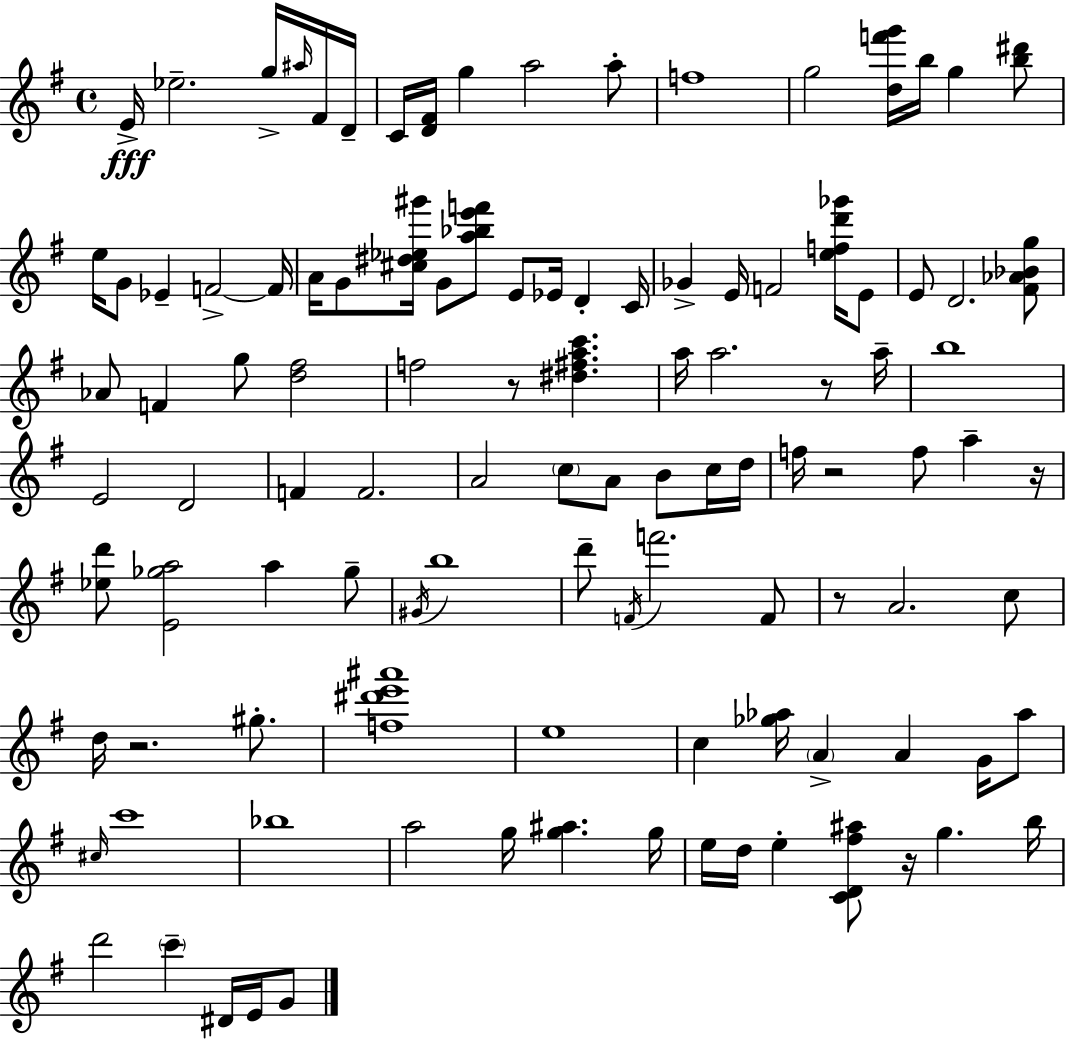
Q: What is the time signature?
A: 4/4